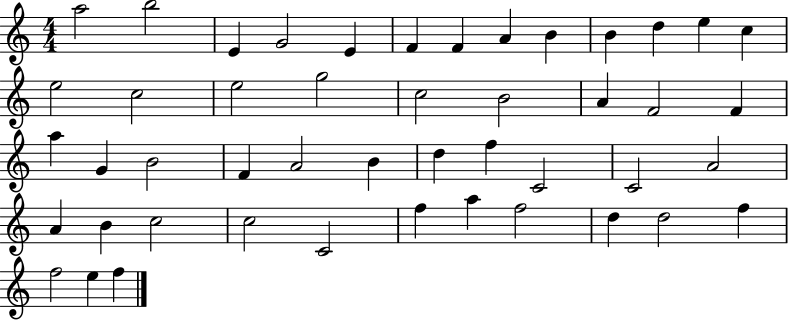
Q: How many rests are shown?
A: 0